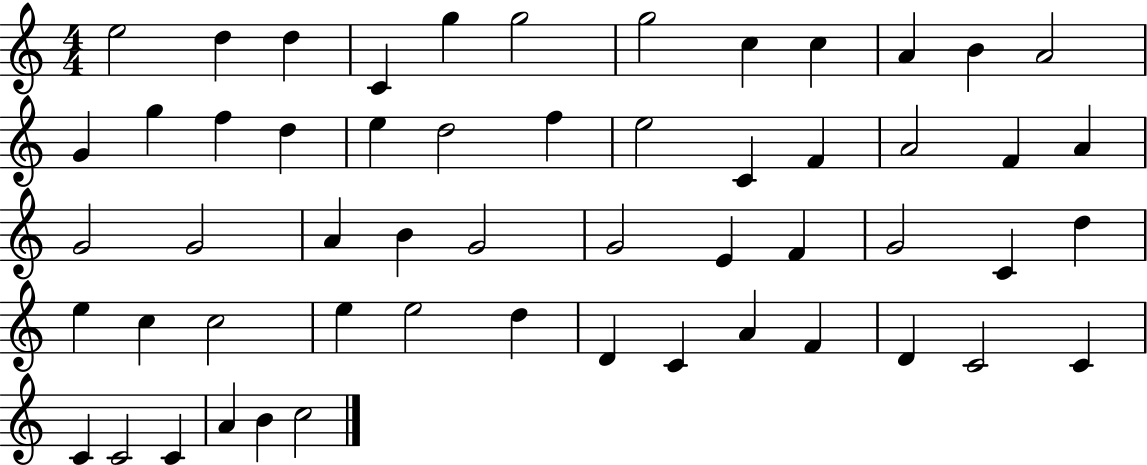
E5/h D5/q D5/q C4/q G5/q G5/h G5/h C5/q C5/q A4/q B4/q A4/h G4/q G5/q F5/q D5/q E5/q D5/h F5/q E5/h C4/q F4/q A4/h F4/q A4/q G4/h G4/h A4/q B4/q G4/h G4/h E4/q F4/q G4/h C4/q D5/q E5/q C5/q C5/h E5/q E5/h D5/q D4/q C4/q A4/q F4/q D4/q C4/h C4/q C4/q C4/h C4/q A4/q B4/q C5/h